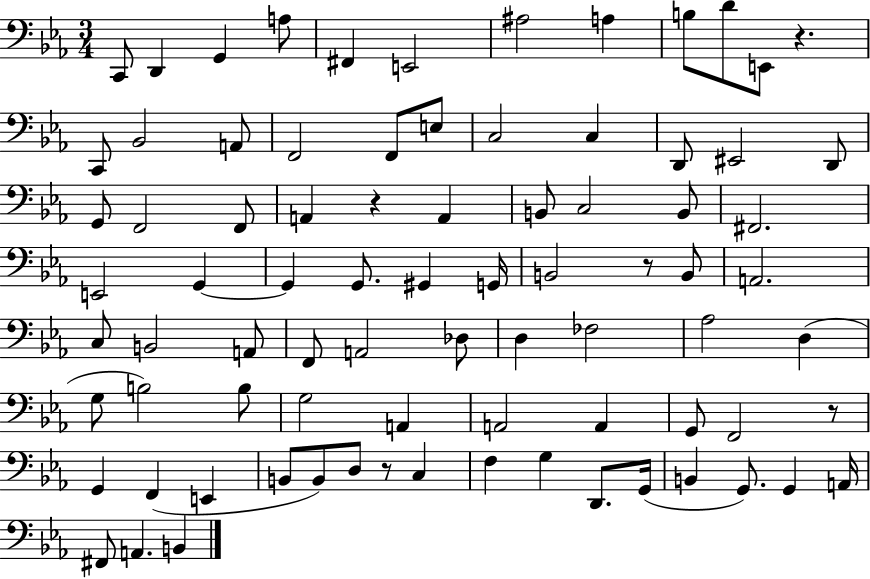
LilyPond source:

{
  \clef bass
  \numericTimeSignature
  \time 3/4
  \key ees \major
  c,8 d,4 g,4 a8 | fis,4 e,2 | ais2 a4 | b8 d'8 e,8 r4. | \break c,8 bes,2 a,8 | f,2 f,8 e8 | c2 c4 | d,8 eis,2 d,8 | \break g,8 f,2 f,8 | a,4 r4 a,4 | b,8 c2 b,8 | fis,2. | \break e,2 g,4~ | g,4 g,8. gis,4 g,16 | b,2 r8 b,8 | a,2. | \break c8 b,2 a,8 | f,8 a,2 des8 | d4 fes2 | aes2 d4( | \break g8 b2) b8 | g2 a,4 | a,2 a,4 | g,8 f,2 r8 | \break g,4 f,4( e,4 | b,8 b,8) d8 r8 c4 | f4 g4 d,8. g,16( | b,4 g,8.) g,4 a,16 | \break fis,8 a,4. b,4 | \bar "|."
}